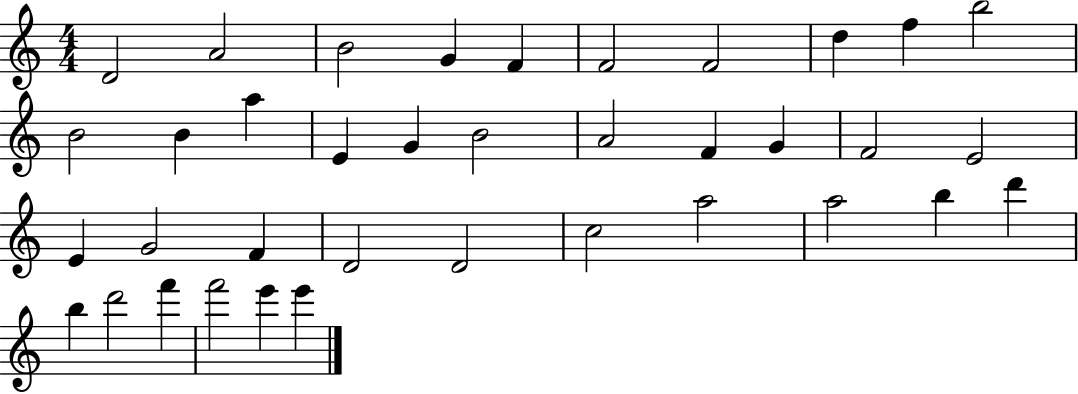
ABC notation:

X:1
T:
M:4/4
L:1/8
K:C
D4 A4 | B4 G2 F2 | F4 F4 | d2 f2 b4 |
B4 B2 a2 | E2 G2 B4 | A4 F2 G2 | F4 E4 |
E2 G4 F2 | D4 D4 | c4 a4 | a4 b2 d'2 |
b2 d'4 f'2 | f'4 e'2 e'2 |]